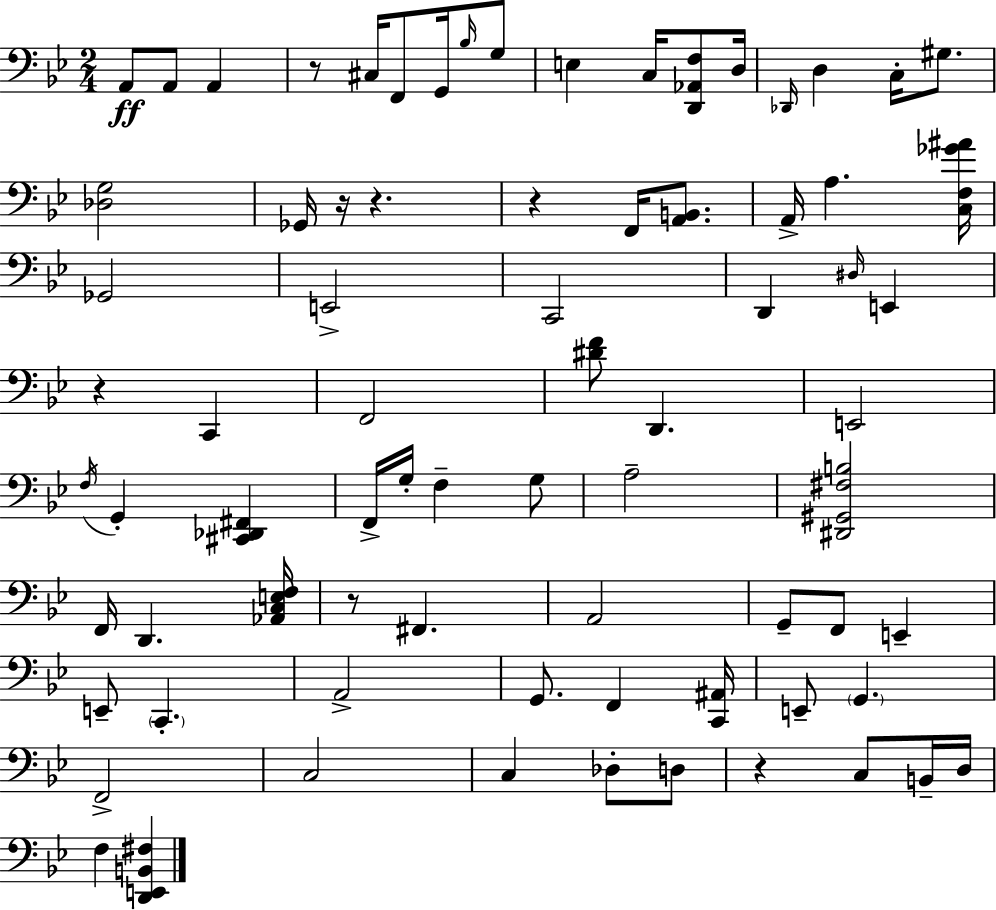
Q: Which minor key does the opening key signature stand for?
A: G minor